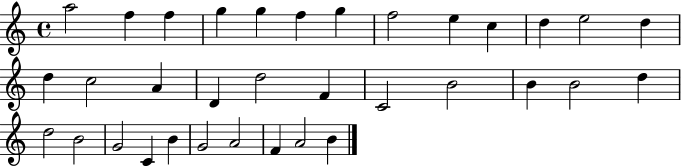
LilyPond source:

{
  \clef treble
  \time 4/4
  \defaultTimeSignature
  \key c \major
  a''2 f''4 f''4 | g''4 g''4 f''4 g''4 | f''2 e''4 c''4 | d''4 e''2 d''4 | \break d''4 c''2 a'4 | d'4 d''2 f'4 | c'2 b'2 | b'4 b'2 d''4 | \break d''2 b'2 | g'2 c'4 b'4 | g'2 a'2 | f'4 a'2 b'4 | \break \bar "|."
}